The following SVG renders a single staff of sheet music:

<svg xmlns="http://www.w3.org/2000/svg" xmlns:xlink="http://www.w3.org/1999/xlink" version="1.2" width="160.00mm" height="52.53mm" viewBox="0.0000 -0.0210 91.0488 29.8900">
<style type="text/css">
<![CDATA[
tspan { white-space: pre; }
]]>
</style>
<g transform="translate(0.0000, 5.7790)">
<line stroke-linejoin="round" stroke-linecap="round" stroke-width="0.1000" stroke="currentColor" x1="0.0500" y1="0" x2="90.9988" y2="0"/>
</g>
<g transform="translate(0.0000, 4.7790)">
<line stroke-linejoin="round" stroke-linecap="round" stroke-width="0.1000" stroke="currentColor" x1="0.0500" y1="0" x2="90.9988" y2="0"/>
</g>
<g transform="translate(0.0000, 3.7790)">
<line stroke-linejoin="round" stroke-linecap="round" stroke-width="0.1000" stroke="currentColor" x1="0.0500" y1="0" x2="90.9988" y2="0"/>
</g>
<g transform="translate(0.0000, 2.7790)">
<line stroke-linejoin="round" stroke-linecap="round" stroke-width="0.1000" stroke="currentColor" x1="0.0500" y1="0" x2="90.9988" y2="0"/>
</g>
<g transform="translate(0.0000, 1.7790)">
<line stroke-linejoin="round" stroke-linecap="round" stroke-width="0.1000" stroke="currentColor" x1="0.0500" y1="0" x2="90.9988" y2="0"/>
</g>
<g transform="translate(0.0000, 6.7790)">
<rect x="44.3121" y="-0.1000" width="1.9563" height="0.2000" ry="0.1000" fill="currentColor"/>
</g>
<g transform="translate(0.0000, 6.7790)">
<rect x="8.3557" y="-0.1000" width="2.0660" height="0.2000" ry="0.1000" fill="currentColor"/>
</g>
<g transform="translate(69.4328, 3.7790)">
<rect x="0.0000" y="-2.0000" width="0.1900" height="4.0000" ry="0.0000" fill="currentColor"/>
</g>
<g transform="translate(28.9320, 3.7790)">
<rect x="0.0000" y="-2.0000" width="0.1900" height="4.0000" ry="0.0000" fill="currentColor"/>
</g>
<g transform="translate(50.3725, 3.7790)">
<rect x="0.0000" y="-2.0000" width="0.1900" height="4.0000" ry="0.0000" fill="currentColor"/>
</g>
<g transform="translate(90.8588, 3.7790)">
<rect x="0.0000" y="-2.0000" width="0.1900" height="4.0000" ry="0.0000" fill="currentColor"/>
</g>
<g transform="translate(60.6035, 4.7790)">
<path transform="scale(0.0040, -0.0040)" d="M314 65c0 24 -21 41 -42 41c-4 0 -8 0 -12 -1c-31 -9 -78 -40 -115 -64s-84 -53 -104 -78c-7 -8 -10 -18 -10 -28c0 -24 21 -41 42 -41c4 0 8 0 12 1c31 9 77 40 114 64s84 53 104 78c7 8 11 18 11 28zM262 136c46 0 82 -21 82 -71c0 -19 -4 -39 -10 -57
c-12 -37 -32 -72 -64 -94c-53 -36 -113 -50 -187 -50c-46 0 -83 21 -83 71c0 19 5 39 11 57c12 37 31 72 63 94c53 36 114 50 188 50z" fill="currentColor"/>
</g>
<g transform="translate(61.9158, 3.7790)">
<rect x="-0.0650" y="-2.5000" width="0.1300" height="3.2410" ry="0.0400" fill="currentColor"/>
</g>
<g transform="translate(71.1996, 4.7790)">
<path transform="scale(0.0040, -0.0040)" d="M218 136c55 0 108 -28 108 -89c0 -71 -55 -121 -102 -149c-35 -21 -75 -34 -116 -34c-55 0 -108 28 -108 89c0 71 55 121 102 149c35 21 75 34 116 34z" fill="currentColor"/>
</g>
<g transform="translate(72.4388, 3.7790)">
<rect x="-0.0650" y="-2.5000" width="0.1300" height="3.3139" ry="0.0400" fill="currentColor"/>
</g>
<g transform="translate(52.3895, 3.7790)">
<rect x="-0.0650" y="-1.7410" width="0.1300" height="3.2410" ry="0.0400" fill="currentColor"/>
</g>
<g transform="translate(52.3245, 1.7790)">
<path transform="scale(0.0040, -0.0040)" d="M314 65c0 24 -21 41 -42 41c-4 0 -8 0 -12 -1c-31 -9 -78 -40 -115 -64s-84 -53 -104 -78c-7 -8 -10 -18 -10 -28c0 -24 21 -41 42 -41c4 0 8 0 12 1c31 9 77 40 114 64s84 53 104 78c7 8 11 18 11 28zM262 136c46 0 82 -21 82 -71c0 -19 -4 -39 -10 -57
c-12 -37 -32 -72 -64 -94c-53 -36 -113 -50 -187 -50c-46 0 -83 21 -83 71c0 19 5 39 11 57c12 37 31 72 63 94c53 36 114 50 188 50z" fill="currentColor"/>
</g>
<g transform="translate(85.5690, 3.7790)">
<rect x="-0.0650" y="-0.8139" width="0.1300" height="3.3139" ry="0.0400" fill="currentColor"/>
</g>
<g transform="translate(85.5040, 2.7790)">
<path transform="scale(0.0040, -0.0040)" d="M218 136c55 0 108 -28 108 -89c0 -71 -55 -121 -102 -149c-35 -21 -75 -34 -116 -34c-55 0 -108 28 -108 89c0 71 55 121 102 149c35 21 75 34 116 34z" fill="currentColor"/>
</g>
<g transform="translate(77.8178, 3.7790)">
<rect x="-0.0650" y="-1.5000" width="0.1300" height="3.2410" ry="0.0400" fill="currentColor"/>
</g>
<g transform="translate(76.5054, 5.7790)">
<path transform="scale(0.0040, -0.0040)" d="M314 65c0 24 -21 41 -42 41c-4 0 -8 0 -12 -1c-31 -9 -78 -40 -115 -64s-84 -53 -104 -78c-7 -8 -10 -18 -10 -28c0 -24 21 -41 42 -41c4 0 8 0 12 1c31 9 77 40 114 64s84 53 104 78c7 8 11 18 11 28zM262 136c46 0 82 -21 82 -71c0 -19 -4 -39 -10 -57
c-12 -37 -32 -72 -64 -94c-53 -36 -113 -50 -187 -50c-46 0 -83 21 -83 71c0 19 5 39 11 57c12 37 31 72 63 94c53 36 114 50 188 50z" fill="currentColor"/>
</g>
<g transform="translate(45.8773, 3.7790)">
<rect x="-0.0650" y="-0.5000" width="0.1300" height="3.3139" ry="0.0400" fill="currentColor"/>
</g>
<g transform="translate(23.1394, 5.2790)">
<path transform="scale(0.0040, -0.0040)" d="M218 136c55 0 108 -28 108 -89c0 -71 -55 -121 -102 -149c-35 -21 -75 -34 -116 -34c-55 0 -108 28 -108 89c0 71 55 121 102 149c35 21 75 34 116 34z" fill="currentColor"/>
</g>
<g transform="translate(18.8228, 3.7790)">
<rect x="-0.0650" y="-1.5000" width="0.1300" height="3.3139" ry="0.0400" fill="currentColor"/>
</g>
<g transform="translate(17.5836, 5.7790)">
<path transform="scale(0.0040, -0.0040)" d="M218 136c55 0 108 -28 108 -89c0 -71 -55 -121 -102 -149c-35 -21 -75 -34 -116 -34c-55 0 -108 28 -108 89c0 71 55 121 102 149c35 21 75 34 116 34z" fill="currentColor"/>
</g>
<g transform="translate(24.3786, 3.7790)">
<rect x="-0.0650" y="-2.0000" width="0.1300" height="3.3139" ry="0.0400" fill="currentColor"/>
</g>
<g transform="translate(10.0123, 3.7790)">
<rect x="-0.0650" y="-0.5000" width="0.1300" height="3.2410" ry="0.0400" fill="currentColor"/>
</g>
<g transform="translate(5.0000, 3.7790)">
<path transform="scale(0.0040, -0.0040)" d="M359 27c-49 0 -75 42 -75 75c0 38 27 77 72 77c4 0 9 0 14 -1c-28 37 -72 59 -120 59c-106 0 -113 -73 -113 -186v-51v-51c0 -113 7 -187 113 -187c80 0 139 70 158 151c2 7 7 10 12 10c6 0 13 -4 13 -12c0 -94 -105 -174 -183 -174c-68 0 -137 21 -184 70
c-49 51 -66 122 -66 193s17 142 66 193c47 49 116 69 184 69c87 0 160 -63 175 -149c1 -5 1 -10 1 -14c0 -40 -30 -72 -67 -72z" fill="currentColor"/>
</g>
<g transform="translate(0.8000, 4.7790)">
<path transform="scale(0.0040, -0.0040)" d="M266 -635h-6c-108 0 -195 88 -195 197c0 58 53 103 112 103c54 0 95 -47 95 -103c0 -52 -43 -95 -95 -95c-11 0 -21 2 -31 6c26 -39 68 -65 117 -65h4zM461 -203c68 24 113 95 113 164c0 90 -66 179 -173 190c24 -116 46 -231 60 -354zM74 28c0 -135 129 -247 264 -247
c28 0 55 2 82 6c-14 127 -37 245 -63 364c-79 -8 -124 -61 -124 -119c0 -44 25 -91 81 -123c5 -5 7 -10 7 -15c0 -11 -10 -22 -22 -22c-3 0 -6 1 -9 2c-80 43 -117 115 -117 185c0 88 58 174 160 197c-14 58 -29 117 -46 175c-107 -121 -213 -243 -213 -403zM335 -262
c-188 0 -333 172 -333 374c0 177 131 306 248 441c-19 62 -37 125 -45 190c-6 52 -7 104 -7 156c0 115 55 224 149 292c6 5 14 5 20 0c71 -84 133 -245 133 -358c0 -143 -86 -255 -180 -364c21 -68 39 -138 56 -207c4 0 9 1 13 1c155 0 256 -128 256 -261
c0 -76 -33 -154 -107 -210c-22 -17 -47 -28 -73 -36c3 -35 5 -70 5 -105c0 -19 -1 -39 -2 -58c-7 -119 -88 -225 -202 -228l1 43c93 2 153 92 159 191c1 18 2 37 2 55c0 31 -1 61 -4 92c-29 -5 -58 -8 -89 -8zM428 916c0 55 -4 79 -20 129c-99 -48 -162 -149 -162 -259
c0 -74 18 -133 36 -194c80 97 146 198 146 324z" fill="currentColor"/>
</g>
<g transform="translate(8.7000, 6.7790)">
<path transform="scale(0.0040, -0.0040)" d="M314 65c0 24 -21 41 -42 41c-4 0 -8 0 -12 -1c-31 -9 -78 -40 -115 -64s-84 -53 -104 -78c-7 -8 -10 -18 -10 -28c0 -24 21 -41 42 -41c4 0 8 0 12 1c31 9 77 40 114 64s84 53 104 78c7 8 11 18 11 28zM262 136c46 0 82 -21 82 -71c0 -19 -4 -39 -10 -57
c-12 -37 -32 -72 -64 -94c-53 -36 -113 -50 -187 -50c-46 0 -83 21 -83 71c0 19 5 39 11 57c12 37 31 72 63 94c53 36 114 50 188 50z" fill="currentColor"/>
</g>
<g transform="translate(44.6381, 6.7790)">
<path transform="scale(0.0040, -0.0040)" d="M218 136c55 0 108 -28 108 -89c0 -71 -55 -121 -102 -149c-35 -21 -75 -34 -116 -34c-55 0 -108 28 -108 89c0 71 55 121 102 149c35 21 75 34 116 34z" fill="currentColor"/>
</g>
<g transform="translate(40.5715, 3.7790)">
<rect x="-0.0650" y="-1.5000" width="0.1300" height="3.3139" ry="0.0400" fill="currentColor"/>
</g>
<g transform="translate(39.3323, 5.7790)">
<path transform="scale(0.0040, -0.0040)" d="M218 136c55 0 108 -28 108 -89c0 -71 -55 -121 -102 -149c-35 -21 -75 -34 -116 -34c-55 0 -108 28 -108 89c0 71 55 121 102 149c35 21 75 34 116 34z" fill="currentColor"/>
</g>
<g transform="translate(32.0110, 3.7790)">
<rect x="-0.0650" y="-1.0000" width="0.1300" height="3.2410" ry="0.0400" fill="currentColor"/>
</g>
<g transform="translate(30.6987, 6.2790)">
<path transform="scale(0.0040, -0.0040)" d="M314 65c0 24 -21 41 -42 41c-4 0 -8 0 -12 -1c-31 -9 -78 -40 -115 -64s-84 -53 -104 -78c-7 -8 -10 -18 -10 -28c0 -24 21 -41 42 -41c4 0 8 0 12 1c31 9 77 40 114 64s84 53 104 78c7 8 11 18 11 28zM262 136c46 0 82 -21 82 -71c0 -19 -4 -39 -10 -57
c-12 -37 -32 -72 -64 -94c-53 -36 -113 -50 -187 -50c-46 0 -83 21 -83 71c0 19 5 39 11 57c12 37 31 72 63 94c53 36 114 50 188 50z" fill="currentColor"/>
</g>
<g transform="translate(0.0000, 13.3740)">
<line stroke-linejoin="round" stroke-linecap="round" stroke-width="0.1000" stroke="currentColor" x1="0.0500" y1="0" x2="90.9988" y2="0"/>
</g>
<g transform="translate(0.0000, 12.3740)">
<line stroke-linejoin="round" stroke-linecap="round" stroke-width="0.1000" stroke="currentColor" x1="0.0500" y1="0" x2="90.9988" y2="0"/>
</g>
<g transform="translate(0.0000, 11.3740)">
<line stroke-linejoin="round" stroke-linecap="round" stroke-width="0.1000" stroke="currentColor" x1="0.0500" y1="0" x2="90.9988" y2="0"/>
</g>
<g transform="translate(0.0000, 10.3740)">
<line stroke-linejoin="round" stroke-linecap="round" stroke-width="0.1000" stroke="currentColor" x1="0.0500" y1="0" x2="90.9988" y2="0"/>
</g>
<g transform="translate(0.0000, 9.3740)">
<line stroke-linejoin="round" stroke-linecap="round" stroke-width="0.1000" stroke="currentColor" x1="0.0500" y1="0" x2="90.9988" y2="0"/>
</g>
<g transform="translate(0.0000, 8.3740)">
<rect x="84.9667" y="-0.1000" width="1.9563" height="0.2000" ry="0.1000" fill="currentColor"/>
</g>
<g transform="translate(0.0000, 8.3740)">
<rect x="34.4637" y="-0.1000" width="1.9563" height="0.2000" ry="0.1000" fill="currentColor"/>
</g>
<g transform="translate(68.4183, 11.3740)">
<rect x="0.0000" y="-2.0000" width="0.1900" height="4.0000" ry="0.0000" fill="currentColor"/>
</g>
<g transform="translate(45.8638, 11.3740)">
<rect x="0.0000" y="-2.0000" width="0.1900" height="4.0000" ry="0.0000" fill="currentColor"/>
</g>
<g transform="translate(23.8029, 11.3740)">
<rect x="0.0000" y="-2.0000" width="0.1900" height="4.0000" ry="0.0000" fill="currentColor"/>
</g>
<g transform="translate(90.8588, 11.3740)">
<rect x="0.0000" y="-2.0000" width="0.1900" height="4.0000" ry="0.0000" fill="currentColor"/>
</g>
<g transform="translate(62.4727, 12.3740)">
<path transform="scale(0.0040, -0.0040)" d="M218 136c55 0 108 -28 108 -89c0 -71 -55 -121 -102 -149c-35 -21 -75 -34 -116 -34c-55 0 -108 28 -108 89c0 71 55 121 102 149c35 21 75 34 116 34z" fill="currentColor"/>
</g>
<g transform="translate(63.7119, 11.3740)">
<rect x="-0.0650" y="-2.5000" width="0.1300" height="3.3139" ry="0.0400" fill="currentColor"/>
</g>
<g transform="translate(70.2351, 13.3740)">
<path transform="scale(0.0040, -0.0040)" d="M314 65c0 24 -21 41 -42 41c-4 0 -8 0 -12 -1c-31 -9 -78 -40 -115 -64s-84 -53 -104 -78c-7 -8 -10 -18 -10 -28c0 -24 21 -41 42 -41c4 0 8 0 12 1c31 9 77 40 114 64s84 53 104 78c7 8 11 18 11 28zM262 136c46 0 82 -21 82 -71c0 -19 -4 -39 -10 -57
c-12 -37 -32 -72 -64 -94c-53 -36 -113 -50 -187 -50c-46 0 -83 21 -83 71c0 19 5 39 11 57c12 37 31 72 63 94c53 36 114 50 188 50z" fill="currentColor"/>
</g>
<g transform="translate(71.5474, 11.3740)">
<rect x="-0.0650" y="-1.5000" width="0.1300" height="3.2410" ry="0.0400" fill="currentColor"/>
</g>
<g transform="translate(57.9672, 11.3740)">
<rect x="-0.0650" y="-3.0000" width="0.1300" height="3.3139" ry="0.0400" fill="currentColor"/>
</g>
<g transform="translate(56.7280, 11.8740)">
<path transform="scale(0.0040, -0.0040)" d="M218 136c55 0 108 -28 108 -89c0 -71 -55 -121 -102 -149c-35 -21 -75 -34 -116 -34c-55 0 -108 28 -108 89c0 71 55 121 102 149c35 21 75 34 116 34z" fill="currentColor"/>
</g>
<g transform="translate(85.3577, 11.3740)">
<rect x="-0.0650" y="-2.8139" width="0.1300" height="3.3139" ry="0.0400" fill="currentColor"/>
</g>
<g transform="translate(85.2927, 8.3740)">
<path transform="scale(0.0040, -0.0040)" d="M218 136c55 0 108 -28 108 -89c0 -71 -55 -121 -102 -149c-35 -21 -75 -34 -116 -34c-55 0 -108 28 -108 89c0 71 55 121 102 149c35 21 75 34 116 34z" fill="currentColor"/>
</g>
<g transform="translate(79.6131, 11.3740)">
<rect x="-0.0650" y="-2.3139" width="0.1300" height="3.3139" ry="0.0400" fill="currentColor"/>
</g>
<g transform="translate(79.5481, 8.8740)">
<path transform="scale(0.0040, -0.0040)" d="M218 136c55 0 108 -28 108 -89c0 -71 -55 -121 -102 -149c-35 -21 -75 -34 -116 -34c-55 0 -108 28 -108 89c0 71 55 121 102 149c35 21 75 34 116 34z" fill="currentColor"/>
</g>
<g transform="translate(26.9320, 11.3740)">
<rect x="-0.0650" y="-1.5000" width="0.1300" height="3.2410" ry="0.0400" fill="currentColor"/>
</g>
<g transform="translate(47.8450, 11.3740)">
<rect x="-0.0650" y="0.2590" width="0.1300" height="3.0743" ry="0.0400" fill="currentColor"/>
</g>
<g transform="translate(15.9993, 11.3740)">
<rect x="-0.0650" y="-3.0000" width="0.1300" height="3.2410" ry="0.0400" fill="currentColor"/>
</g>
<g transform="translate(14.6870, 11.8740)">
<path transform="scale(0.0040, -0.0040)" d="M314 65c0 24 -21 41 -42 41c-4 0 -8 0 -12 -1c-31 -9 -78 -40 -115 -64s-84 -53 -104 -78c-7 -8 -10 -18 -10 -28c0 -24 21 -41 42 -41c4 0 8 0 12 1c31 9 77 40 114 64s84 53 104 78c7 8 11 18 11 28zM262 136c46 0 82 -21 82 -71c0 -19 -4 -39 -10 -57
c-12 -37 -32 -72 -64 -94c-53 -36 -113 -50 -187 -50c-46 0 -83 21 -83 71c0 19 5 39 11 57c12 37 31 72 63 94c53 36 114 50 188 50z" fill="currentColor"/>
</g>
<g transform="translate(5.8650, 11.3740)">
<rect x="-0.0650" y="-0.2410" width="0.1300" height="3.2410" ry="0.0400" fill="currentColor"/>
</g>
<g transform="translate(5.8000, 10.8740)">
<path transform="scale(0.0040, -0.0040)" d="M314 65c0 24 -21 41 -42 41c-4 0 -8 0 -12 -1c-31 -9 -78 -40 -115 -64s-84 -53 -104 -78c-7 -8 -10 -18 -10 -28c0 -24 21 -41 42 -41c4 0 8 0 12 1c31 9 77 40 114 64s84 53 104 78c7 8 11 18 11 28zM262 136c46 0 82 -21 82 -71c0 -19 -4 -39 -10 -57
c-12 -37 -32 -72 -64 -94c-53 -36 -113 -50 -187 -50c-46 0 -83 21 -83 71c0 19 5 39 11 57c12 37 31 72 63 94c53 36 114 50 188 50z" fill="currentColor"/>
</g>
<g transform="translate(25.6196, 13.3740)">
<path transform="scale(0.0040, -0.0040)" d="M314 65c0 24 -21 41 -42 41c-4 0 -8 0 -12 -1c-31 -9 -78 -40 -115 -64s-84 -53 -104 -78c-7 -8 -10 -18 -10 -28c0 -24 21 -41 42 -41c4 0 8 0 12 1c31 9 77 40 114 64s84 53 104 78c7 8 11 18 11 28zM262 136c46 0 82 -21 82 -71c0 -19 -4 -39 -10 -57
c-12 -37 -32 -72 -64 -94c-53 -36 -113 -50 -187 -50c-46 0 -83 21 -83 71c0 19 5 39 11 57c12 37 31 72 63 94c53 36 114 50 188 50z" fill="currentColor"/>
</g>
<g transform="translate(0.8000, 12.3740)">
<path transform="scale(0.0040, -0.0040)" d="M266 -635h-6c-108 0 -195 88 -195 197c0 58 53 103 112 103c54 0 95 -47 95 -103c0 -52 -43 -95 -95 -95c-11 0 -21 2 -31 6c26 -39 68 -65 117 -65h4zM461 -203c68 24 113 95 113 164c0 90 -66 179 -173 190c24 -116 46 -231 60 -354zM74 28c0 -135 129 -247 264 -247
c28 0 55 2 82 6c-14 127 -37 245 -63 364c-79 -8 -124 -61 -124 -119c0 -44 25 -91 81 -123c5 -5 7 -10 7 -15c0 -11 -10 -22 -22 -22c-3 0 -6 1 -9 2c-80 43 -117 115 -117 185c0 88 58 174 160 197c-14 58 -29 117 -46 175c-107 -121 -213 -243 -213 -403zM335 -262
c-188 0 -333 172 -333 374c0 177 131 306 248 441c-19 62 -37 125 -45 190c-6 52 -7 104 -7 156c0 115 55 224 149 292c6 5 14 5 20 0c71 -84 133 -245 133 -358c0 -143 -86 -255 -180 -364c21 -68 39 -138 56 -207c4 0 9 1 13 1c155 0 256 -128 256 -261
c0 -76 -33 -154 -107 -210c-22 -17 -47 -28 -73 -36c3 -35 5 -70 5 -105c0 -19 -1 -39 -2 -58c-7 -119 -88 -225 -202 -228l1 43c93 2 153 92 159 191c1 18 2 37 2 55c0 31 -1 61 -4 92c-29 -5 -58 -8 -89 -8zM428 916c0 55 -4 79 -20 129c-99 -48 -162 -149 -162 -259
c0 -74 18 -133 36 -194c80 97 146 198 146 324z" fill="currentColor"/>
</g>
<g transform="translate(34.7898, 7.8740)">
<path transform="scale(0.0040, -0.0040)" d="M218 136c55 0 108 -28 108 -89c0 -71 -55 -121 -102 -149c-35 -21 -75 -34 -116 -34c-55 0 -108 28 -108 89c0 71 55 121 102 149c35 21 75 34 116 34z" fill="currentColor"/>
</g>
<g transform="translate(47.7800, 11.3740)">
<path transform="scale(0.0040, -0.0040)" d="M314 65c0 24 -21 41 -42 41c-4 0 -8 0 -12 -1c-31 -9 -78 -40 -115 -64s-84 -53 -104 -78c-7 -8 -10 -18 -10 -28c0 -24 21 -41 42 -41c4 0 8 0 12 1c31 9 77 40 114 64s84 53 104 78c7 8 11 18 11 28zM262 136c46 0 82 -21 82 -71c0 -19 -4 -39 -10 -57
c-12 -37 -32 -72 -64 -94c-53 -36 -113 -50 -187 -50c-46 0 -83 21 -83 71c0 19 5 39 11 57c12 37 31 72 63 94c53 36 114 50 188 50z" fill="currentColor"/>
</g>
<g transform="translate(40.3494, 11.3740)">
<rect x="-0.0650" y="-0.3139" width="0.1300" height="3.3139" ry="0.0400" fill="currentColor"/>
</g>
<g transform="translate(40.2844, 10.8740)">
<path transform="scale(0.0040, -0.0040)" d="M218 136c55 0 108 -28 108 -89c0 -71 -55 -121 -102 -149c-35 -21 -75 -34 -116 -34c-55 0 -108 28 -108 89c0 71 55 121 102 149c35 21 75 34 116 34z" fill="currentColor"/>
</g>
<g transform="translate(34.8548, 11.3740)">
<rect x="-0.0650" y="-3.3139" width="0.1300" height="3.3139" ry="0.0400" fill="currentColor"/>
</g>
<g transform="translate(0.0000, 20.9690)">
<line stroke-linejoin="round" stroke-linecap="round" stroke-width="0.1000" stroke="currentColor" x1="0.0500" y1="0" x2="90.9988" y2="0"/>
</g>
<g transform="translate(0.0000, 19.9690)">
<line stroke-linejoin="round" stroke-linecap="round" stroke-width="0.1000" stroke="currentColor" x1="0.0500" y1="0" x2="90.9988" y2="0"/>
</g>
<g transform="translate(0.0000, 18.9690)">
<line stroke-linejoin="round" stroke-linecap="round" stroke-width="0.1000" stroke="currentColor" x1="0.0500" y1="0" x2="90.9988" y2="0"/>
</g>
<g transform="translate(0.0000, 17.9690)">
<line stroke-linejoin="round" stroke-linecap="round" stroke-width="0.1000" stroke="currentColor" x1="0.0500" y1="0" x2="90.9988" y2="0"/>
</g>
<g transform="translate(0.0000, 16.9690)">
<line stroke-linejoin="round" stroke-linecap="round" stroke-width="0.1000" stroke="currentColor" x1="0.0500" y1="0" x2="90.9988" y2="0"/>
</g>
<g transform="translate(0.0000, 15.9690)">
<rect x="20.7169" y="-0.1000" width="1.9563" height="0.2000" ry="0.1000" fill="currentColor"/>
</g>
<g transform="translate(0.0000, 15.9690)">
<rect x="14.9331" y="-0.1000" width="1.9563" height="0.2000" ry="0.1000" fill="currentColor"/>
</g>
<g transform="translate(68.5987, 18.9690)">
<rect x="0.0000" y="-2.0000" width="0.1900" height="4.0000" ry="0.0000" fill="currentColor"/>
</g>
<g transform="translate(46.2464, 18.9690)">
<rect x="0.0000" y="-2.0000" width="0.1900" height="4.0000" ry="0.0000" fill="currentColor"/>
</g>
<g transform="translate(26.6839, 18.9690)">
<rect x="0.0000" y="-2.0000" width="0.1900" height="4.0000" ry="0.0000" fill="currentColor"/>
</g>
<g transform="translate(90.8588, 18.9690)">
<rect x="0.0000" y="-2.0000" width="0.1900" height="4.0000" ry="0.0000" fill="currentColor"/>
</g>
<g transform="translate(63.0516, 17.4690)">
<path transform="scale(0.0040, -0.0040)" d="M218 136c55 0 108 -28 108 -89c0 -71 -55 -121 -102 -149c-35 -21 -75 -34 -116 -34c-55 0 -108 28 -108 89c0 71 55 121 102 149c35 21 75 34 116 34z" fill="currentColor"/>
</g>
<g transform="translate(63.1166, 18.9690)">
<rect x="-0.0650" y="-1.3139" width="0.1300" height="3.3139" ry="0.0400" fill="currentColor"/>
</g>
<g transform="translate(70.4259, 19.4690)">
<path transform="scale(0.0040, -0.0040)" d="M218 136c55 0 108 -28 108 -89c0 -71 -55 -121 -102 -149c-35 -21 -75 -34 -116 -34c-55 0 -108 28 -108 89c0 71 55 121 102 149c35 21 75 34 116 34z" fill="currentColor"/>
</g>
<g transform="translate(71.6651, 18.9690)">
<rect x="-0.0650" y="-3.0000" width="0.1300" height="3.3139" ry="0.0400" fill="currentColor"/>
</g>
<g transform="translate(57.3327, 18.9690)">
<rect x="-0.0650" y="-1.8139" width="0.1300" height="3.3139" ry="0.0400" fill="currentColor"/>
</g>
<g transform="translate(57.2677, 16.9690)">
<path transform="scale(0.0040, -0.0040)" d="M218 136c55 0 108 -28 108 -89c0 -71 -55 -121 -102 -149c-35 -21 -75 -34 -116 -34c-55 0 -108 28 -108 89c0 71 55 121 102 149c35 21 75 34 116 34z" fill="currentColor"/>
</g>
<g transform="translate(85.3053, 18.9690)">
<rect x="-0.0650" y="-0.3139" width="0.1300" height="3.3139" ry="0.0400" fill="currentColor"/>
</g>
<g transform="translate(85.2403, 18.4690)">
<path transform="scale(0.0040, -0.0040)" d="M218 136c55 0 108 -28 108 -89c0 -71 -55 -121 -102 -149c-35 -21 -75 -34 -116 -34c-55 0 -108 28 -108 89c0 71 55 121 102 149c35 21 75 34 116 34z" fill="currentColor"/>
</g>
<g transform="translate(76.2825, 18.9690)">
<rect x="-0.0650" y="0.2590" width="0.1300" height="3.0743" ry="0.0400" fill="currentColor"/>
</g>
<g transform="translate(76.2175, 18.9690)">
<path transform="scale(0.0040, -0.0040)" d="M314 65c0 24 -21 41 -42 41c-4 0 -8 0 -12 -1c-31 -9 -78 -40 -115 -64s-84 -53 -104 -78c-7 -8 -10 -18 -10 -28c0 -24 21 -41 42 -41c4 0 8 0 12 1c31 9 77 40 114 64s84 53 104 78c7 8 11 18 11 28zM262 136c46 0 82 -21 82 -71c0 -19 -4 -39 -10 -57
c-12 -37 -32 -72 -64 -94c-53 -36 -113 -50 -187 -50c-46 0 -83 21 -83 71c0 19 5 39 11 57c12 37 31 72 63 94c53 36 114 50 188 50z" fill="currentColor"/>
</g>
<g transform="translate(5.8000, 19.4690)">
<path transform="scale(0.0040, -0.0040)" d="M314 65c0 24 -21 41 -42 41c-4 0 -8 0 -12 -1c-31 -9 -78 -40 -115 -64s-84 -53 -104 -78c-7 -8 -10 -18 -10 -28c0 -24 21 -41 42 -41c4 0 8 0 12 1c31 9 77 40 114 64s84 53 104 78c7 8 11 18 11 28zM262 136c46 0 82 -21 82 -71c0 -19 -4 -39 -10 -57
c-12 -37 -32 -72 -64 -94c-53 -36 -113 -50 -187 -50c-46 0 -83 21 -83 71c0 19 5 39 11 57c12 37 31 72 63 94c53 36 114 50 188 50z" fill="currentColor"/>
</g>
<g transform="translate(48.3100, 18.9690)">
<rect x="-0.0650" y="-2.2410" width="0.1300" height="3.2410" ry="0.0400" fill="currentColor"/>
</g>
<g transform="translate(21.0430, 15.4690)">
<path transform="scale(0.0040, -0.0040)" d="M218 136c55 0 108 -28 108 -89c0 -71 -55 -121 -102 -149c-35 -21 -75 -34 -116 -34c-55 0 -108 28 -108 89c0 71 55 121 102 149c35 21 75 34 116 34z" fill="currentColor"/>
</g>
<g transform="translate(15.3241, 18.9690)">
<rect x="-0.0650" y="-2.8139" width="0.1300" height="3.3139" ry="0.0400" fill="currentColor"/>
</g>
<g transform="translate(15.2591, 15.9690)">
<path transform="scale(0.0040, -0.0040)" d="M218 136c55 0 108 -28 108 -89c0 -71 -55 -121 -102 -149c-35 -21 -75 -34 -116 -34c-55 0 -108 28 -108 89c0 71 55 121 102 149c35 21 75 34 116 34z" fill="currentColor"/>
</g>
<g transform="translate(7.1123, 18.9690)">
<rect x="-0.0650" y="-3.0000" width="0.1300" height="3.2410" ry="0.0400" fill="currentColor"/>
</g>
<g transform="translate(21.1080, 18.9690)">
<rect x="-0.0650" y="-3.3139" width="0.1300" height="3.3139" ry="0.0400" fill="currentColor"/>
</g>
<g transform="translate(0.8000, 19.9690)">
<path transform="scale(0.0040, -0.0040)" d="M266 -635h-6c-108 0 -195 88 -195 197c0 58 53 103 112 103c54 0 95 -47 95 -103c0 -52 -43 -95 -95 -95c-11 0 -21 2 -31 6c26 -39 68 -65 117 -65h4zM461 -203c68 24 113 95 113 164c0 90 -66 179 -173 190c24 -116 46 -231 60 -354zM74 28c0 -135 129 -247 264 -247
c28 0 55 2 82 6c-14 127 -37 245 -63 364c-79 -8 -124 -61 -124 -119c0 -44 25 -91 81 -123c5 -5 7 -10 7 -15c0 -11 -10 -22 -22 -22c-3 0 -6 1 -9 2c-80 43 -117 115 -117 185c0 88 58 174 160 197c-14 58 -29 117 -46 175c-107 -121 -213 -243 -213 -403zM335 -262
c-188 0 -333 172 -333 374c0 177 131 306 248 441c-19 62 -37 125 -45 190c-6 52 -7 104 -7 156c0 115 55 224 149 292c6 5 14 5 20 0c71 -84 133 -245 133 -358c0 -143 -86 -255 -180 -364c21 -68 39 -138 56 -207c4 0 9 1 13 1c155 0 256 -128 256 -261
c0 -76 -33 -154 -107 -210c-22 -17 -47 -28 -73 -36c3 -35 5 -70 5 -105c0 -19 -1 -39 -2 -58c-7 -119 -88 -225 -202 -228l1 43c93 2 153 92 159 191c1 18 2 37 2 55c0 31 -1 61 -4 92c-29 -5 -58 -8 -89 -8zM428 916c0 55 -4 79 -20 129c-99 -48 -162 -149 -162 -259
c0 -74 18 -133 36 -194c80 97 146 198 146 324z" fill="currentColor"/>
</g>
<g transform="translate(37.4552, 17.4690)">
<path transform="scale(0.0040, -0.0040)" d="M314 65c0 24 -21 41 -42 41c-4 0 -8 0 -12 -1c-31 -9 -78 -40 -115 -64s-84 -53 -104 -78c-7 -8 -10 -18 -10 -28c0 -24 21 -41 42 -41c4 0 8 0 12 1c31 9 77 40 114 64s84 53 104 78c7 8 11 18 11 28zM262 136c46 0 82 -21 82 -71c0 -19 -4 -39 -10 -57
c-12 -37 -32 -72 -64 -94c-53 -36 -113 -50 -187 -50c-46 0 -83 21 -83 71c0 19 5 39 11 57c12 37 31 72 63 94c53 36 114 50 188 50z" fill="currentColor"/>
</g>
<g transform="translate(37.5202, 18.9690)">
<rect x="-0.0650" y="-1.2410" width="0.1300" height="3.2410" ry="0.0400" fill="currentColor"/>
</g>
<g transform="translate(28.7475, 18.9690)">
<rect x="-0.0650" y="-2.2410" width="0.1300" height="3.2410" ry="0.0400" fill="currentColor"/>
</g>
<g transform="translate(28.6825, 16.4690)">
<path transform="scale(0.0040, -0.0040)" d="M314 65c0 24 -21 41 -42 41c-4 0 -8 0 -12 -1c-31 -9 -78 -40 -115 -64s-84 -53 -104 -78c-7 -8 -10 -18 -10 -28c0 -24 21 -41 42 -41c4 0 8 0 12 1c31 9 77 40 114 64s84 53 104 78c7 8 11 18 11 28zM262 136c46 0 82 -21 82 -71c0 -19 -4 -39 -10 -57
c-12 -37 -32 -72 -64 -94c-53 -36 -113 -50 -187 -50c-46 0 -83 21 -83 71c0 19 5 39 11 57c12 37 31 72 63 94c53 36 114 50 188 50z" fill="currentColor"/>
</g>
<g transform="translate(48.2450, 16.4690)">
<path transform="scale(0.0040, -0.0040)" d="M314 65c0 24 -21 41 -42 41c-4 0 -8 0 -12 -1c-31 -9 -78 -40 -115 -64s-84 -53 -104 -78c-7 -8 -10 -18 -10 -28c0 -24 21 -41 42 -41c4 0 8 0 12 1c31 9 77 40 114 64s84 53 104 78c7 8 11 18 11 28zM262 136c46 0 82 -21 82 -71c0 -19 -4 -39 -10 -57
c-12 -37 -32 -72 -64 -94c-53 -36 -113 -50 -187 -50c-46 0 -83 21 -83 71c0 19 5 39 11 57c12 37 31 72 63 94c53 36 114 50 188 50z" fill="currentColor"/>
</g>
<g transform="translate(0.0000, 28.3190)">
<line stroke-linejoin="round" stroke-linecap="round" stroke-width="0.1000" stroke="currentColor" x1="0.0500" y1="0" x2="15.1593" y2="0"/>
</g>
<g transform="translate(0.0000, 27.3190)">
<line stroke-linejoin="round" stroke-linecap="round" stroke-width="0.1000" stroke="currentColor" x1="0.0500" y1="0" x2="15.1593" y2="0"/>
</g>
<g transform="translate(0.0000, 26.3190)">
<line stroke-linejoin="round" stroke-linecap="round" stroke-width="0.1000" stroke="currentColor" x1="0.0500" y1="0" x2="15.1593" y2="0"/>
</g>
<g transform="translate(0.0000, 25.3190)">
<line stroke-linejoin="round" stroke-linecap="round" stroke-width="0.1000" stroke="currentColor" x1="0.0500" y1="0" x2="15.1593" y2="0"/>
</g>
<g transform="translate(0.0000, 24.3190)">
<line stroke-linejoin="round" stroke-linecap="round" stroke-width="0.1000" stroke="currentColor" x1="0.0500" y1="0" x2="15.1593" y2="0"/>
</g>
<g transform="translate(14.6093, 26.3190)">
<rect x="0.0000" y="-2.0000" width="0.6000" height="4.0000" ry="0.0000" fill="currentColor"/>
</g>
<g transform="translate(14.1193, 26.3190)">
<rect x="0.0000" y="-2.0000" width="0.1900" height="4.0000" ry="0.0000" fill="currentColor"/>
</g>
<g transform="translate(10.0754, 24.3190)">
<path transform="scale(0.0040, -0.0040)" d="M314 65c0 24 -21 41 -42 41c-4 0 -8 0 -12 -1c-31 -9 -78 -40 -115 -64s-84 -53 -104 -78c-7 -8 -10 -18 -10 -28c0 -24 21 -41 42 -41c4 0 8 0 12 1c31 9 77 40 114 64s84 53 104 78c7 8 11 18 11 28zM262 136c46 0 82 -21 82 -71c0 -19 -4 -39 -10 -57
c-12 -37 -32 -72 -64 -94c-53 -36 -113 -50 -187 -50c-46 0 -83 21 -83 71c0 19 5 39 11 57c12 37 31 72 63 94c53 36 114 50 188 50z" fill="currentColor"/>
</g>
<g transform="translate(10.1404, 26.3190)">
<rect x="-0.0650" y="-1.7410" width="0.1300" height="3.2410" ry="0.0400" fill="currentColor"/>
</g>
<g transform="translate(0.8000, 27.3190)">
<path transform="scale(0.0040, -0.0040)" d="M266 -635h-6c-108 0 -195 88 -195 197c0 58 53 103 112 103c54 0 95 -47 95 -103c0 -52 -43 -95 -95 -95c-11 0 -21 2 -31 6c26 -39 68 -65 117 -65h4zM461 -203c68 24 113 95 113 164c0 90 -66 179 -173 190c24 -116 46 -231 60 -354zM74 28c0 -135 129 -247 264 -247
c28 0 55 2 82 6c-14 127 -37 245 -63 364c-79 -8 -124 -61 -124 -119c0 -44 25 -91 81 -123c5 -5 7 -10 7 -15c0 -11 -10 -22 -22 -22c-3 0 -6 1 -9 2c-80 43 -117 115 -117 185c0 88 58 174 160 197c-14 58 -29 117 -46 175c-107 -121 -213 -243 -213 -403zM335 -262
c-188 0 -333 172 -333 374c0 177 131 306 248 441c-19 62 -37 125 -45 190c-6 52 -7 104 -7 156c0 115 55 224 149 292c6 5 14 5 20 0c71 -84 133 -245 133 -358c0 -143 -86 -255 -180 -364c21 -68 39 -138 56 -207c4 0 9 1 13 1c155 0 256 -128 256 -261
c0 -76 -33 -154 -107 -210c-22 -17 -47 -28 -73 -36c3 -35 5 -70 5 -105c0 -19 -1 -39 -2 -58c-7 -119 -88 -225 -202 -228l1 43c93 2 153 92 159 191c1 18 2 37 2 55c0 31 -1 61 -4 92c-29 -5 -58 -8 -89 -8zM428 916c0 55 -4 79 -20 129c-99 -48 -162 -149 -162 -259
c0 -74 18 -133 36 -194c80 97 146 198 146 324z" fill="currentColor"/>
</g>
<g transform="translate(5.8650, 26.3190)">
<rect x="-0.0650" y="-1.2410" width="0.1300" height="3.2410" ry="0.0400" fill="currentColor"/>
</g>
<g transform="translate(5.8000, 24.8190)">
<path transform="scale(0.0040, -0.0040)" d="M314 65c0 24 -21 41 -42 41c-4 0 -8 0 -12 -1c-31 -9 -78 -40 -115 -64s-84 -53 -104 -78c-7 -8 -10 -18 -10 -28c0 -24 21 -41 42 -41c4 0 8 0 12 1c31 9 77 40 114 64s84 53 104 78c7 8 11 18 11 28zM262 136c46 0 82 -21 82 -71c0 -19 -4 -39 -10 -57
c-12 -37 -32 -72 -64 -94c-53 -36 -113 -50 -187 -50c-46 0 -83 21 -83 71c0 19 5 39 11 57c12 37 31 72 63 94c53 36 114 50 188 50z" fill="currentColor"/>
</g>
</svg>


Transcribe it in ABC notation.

X:1
T:
M:C
L:1/8
K:C
C4 E2 F2 | D4 E2 C2 | f4 G4 | G2 E4 d2 |
c4 A4 | E4 b2 c2 | B4 A2 G2 | E4 g2 a2 |
A4 a2 b2 | g4 e4 | g4 f2 e2 | A2 B4 c2 |
e4 f4 |]